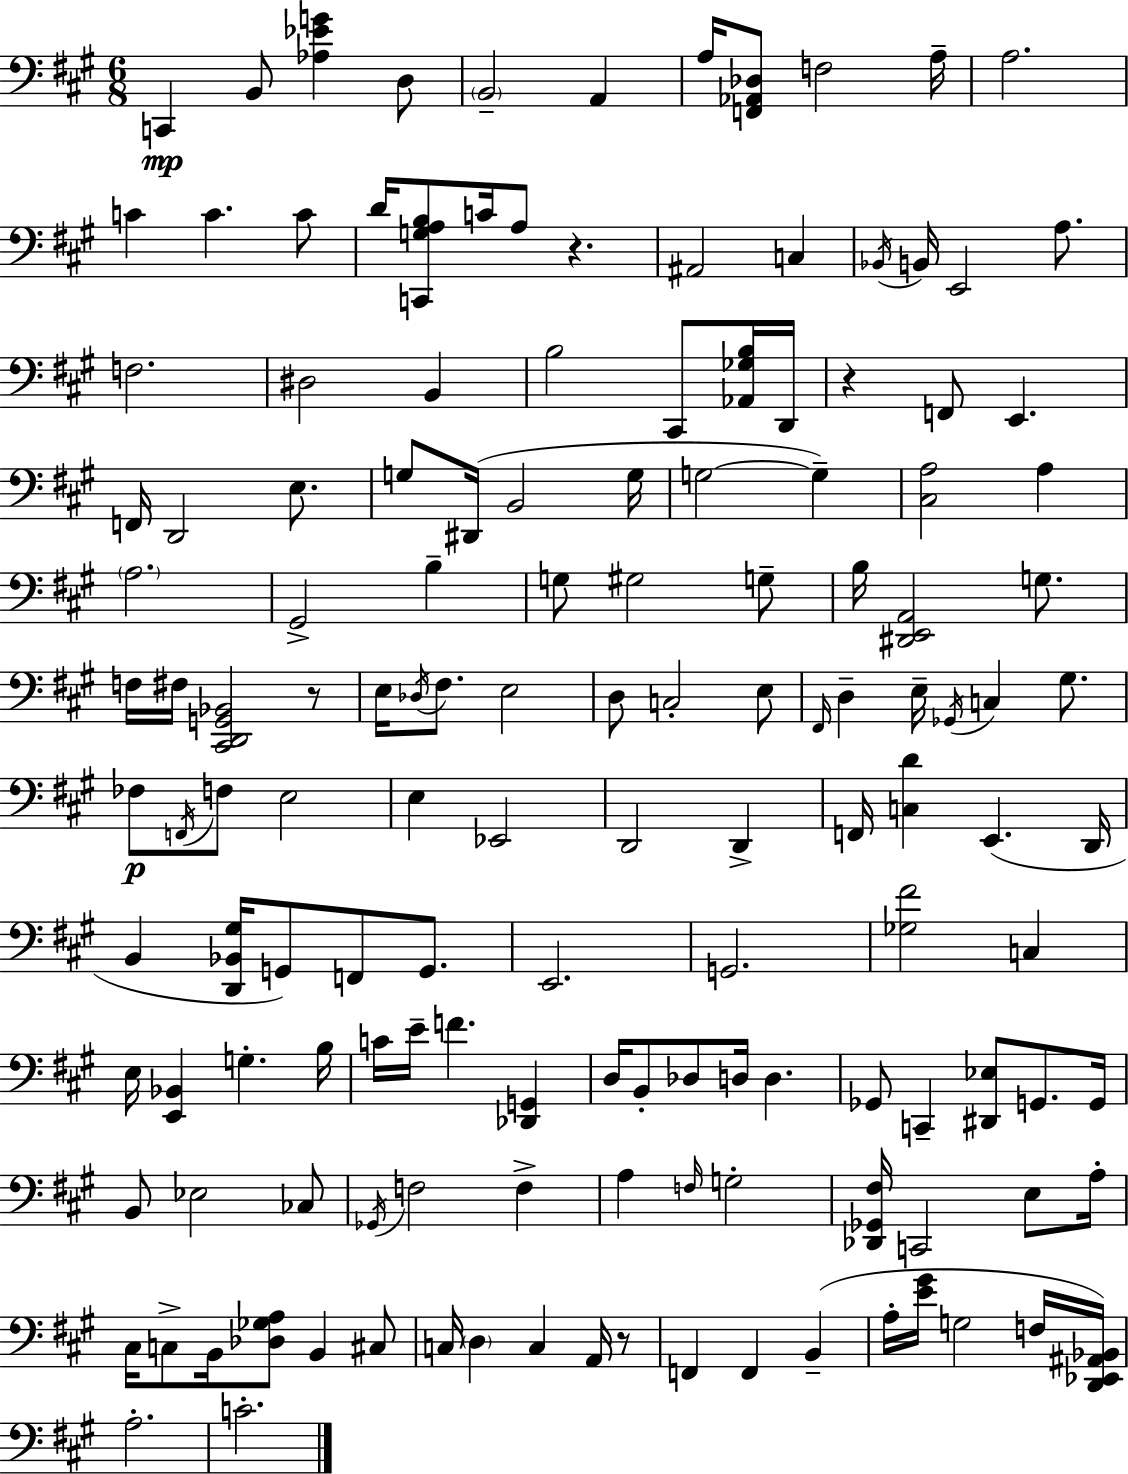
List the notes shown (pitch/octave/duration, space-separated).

C2/q B2/e [Ab3,Eb4,G4]/q D3/e B2/h A2/q A3/s [F2,Ab2,Db3]/e F3/h A3/s A3/h. C4/q C4/q. C4/e D4/s [C2,G3,A3,B3]/e C4/s A3/e R/q. A#2/h C3/q {Bb2/s} B2/s E2/h A3/e. F3/h. D#3/h B2/q B3/h C#2/e [Ab2,Gb3,B3]/s D2/s R/q F2/e E2/q. F2/s D2/h E3/e. G3/e D#2/s B2/h G3/s G3/h G3/q [C#3,A3]/h A3/q A3/h. G#2/h B3/q G3/e G#3/h G3/e B3/s [D#2,E2,A2]/h G3/e. F3/s F#3/s [C#2,D2,G2,Bb2]/h R/e E3/s {Db3/s} F#3/e. E3/h D3/e C3/h E3/e {F#2/s} D3/q E3/s {Gb2/s} C3/q G#3/e. Fb3/e {F2/s} F3/e E3/h E3/q Eb2/h D2/h D2/q F2/s [C3,D4]/q E2/q. D2/s B2/q [D2,Bb2,G#3]/s G2/e F2/e G2/e. E2/h. G2/h. [Gb3,F#4]/h C3/q E3/s [E2,Bb2]/q G3/q. B3/s C4/s E4/s F4/q. [Db2,G2]/q D3/s B2/e Db3/e D3/s D3/q. Gb2/e C2/q [D#2,Eb3]/e G2/e. G2/s B2/e Eb3/h Cb3/e {Gb2/s} F3/h F3/q A3/q {F3/s} G3/h [Db2,Gb2,F#3]/s C2/h E3/e A3/s C#3/s C3/e B2/s [Db3,Gb3,A3]/e B2/q C#3/e C3/s D3/q C3/q A2/s R/e F2/q F2/q B2/q A3/s [E4,G#4]/s G3/h F3/s [D2,Eb2,A#2,Bb2]/s A3/h. C4/h.